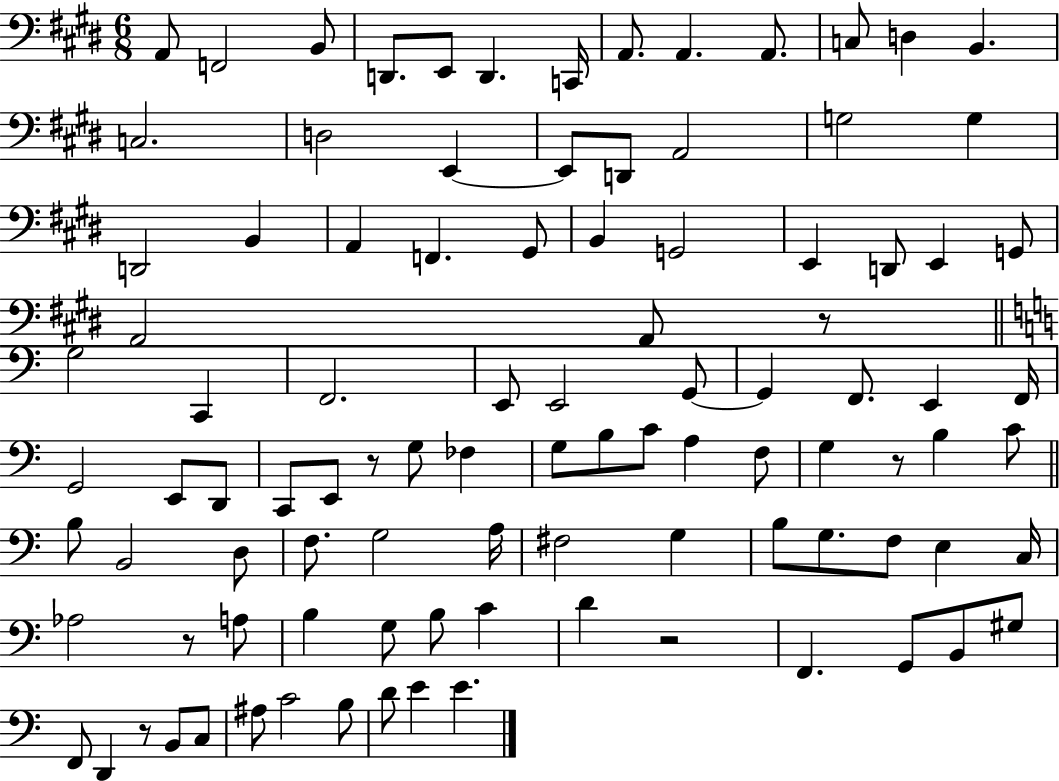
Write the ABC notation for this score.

X:1
T:
M:6/8
L:1/8
K:E clef=bass
A,, =F,,4 B,, | =D,,3/2 E,, =D,,3 =C,,/2 | A,,3/2 A,,3 A,,3/2 | =C, =D,2 B,,3 |
=C,6 | =D,4 E,,2- | E,, =D,, A,,4 | =G,4 =G,2 |
=D,,4 B,,2 | A,,2 =F,,3 G,, | B,,2 =G,,4 | E,,2 =D,, E,,2 =G,, |
A,,4 A,, z ||
K:C clef=bass
G,4 C,,2 | F,,6 | E,, E,,4 G,,- | G,,2 F,,3/2 E,,2 F,,/2 |
G,,4 E,, D,, | C,, E,, z G, _F,2 | G, B, C A,2 F, | G,2 z B,2 C ||
K:C clef=bass
B, B,,4 D, | F,3/2 G,4 A,/2 | ^F,4 G,2 | B, G,3/2 F, E,2 C,/2 |
_A,4 z =A, | B,2 G, B, C2 | D2 z4 | F,,3 G,, B,, ^G, |
F,, D,,2 z B,, C, | ^A, C4 B, | D E2 E3 |]